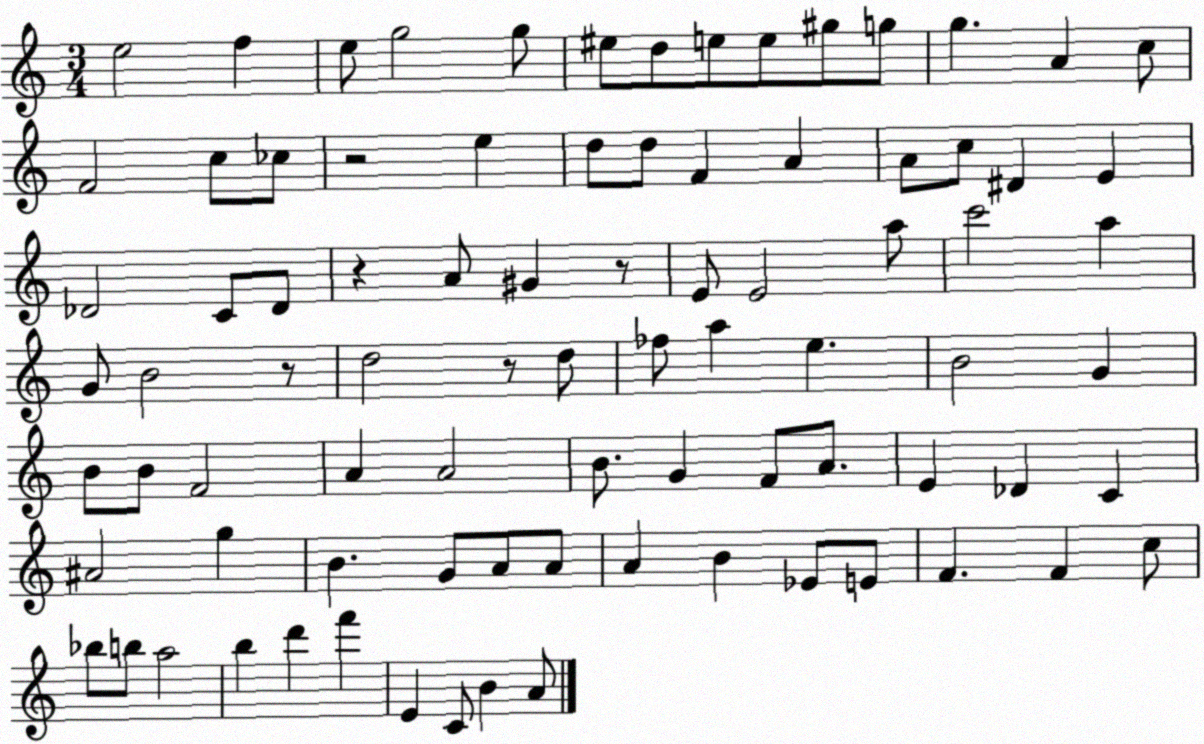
X:1
T:
M:3/4
L:1/8
K:C
e4 f2 | e g4 g | ^e d =e =e ^g =g | g3 A2 c |
F4 c _c | z4 e2 | d d F2 A2 | A c ^D2 E2 |
_D4 C _D | z2 A ^G2 z | E E4 a | c'4 a2 |
G B4 z | d4 z d | _f a2 e3 | B4 G2 |
B B F4 | A2 A4 | B3/2 G2 F A3/2 | E2 _D2 C2 |
^A4 g2 | B3 G A A | A2 B2 _E =E | F3 F2 c |
_b =b a4 | b2 d'2 f'2 | E2 C B2 A |]